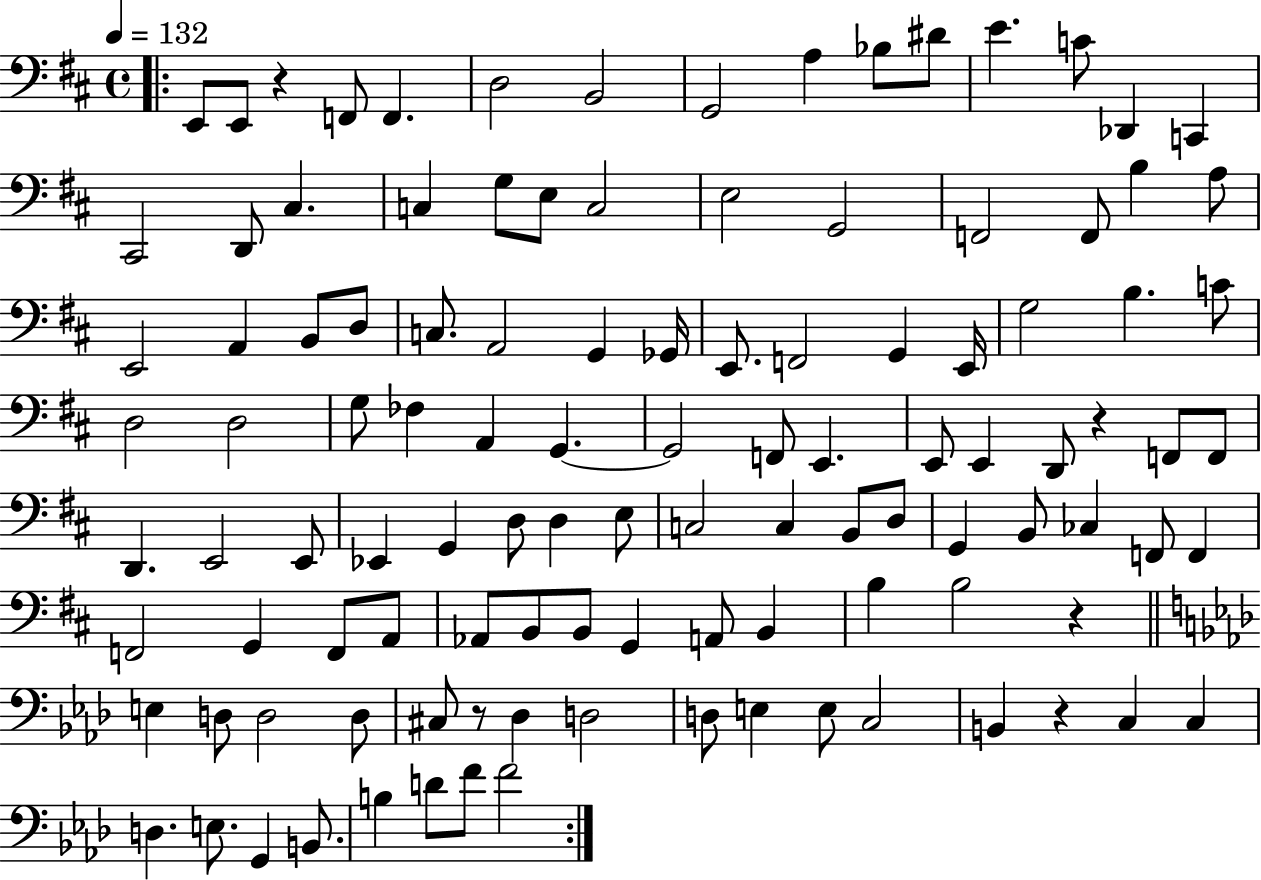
E2/e E2/e R/q F2/e F2/q. D3/h B2/h G2/h A3/q Bb3/e D#4/e E4/q. C4/e Db2/q C2/q C#2/h D2/e C#3/q. C3/q G3/e E3/e C3/h E3/h G2/h F2/h F2/e B3/q A3/e E2/h A2/q B2/e D3/e C3/e. A2/h G2/q Gb2/s E2/e. F2/h G2/q E2/s G3/h B3/q. C4/e D3/h D3/h G3/e Fb3/q A2/q G2/q. G2/h F2/e E2/q. E2/e E2/q D2/e R/q F2/e F2/e D2/q. E2/h E2/e Eb2/q G2/q D3/e D3/q E3/e C3/h C3/q B2/e D3/e G2/q B2/e Cb3/q F2/e F2/q F2/h G2/q F2/e A2/e Ab2/e B2/e B2/e G2/q A2/e B2/q B3/q B3/h R/q E3/q D3/e D3/h D3/e C#3/e R/e Db3/q D3/h D3/e E3/q E3/e C3/h B2/q R/q C3/q C3/q D3/q. E3/e. G2/q B2/e. B3/q D4/e F4/e F4/h